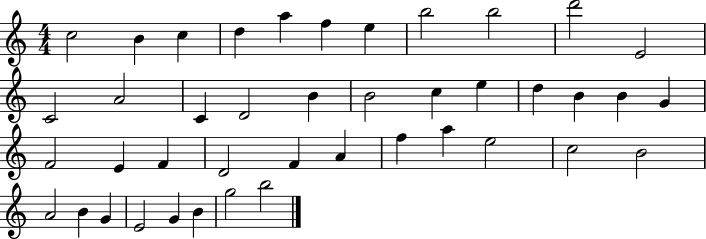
{
  \clef treble
  \numericTimeSignature
  \time 4/4
  \key c \major
  c''2 b'4 c''4 | d''4 a''4 f''4 e''4 | b''2 b''2 | d'''2 e'2 | \break c'2 a'2 | c'4 d'2 b'4 | b'2 c''4 e''4 | d''4 b'4 b'4 g'4 | \break f'2 e'4 f'4 | d'2 f'4 a'4 | f''4 a''4 e''2 | c''2 b'2 | \break a'2 b'4 g'4 | e'2 g'4 b'4 | g''2 b''2 | \bar "|."
}